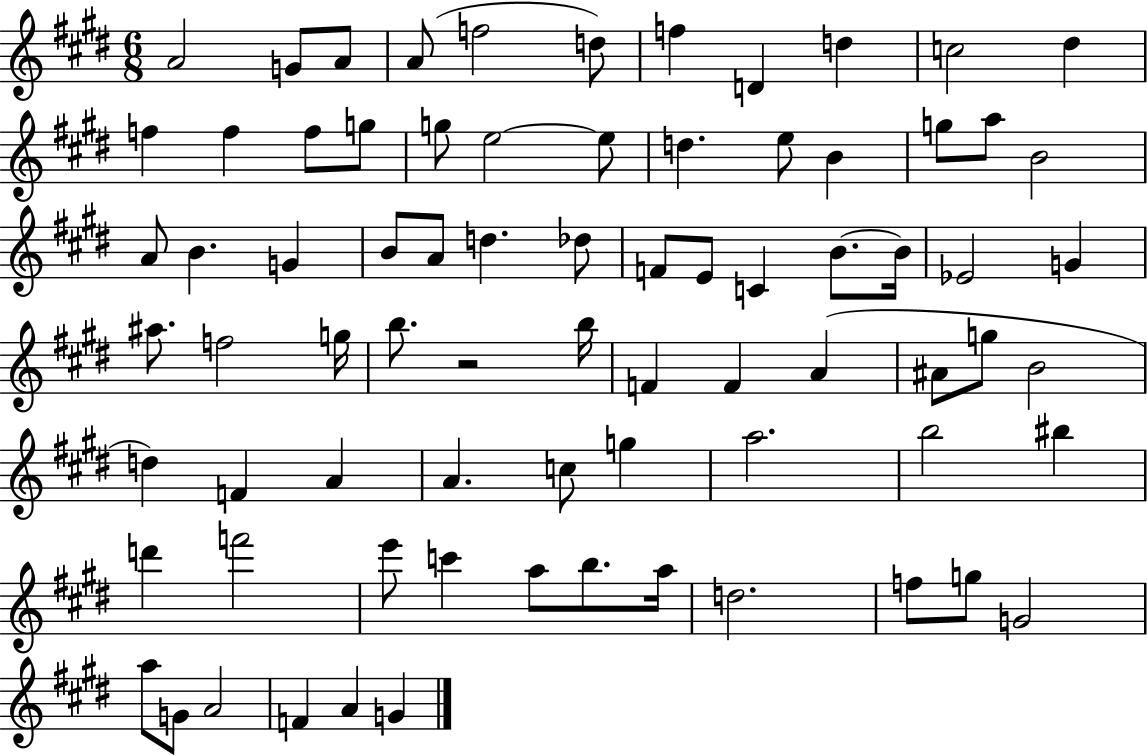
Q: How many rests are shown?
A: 1